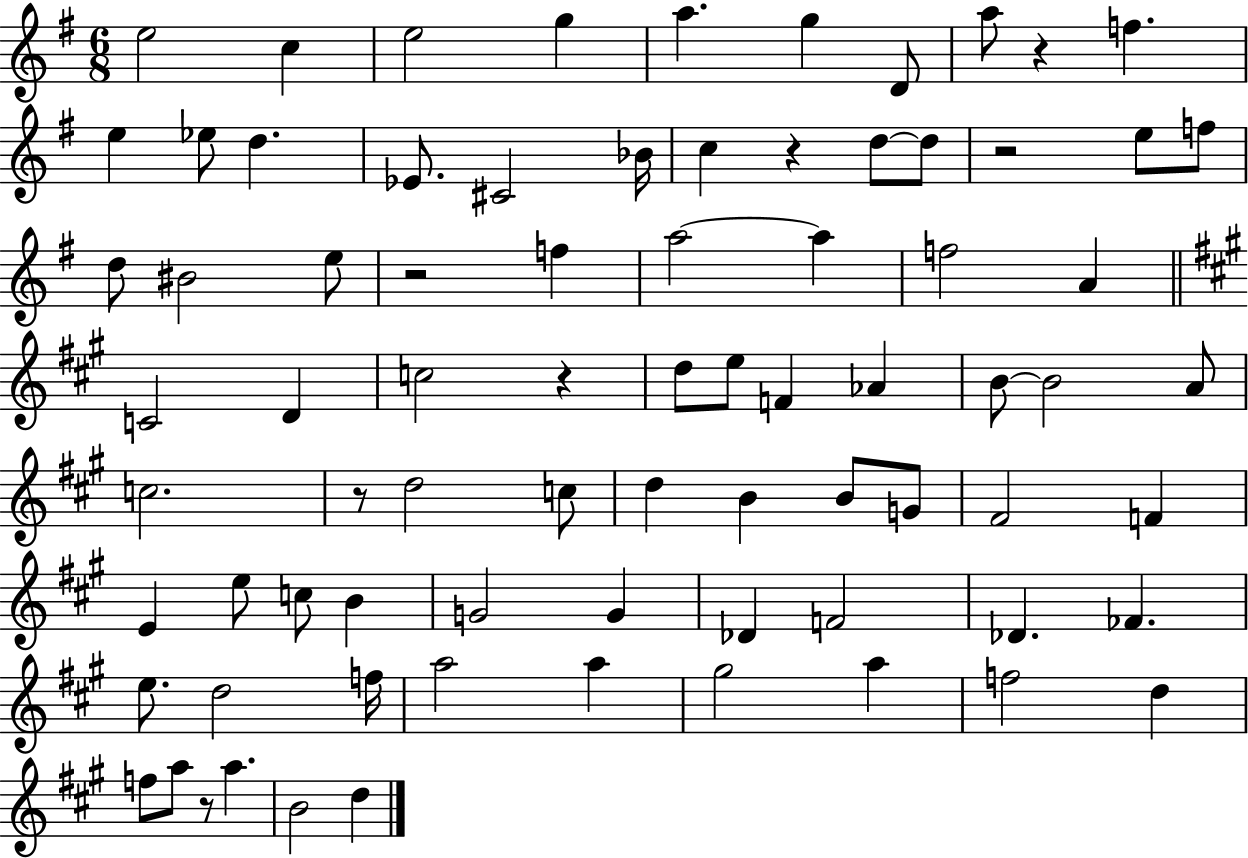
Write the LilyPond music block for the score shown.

{
  \clef treble
  \numericTimeSignature
  \time 6/8
  \key g \major
  e''2 c''4 | e''2 g''4 | a''4. g''4 d'8 | a''8 r4 f''4. | \break e''4 ees''8 d''4. | ees'8. cis'2 bes'16 | c''4 r4 d''8~ d''8 | r2 e''8 f''8 | \break d''8 bis'2 e''8 | r2 f''4 | a''2~ a''4 | f''2 a'4 | \break \bar "||" \break \key a \major c'2 d'4 | c''2 r4 | d''8 e''8 f'4 aes'4 | b'8~ b'2 a'8 | \break c''2. | r8 d''2 c''8 | d''4 b'4 b'8 g'8 | fis'2 f'4 | \break e'4 e''8 c''8 b'4 | g'2 g'4 | des'4 f'2 | des'4. fes'4. | \break e''8. d''2 f''16 | a''2 a''4 | gis''2 a''4 | f''2 d''4 | \break f''8 a''8 r8 a''4. | b'2 d''4 | \bar "|."
}